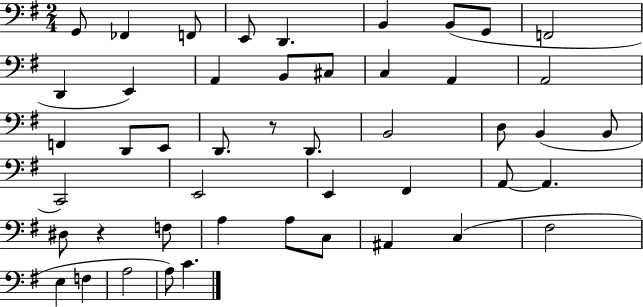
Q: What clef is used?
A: bass